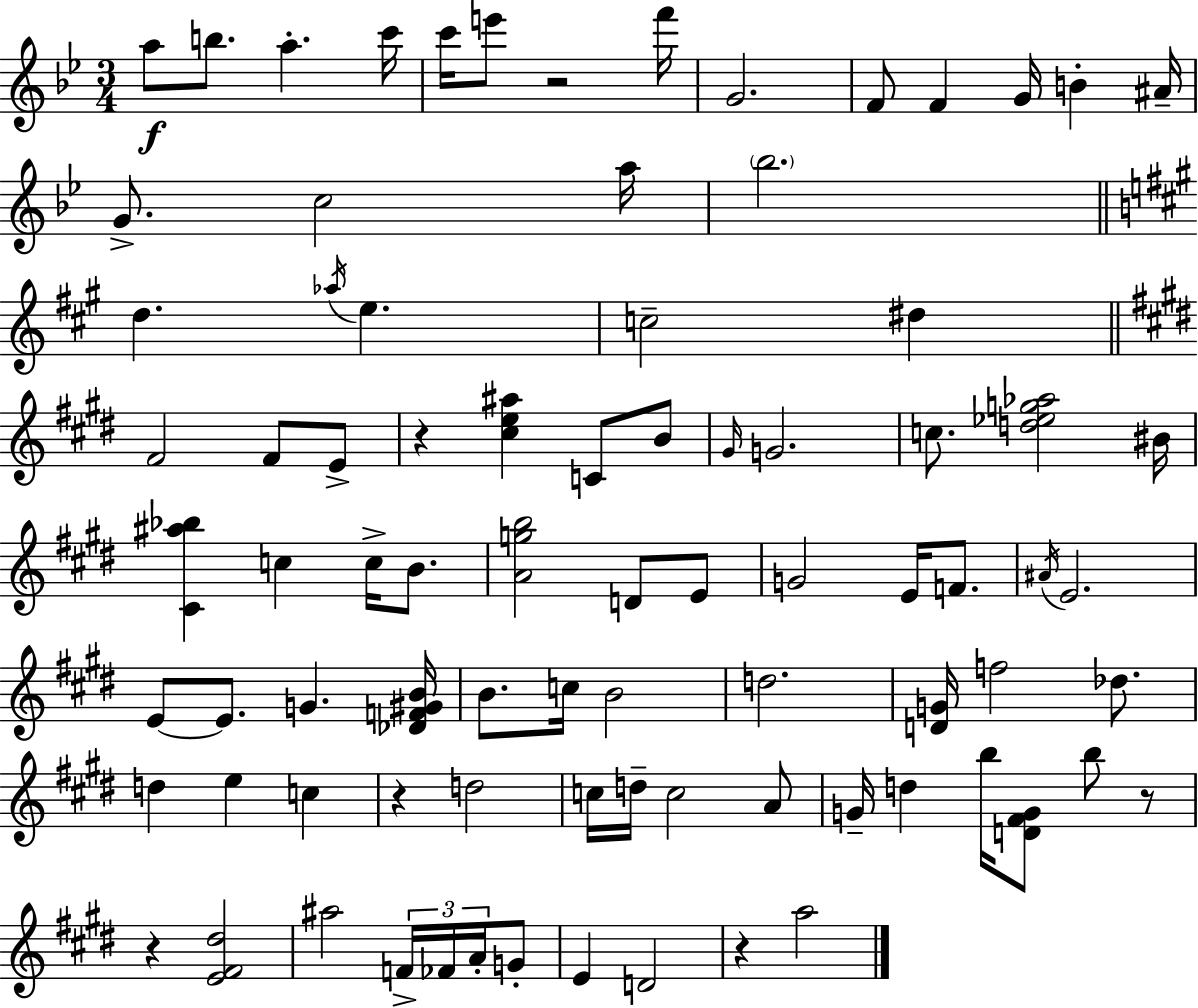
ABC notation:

X:1
T:
M:3/4
L:1/8
K:Gm
!f!a =b3/2 .a3 c'/2 | c'/2 =e' z4 f'/2 | G6 | F F2 G/2 .=B2 !tenuto!^A/2 |
!accent!G3/2 c4 a/2 | b6 ||
K:A
d3 {/_a/2} e3 | !tenuto!=c4 ^d2 ||
K:E
F4 F !accent!E | z2 [ce^a]2 =C B | {G/2} =G6 | =c3/2 [=d_e=g_a]4 ^B/2 |
[C^a_b]2 =c2 !accent!=c/2 =B3/2 | [A=gb]4 =D E | =G4 E/2 =F3/2 | {/^A/2} E6 |
E- E3/2 =G3 [_D=F^GB]/2 | B3/2 =c/2 B4 | =d6 | [=D=G]/2 =f4 _d3/2 |
=d2 e2 =c2 | z2 =d4 | =c/2 !tenuto!=d/2 =c4 A | !tenuto!=G/2 =d2 b/2 [=DF=G] b z |
z2 [EFd]4 | ^a4 (3!accent!=F/2 _F/2 .=A/2 .=G | E2 =D4 | z2 a4 |]